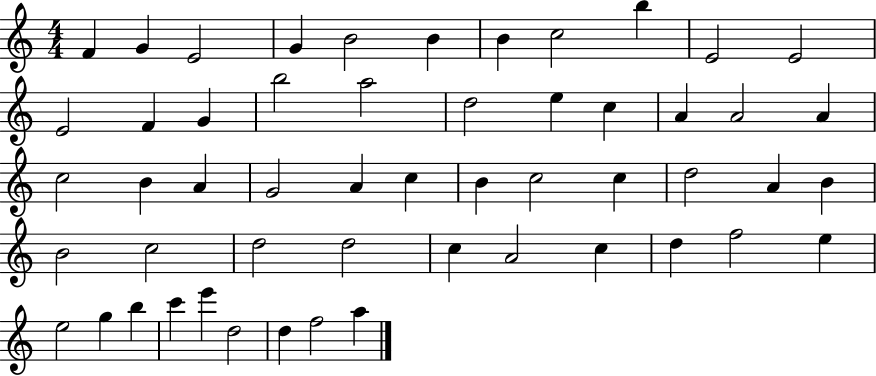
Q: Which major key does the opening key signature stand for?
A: C major